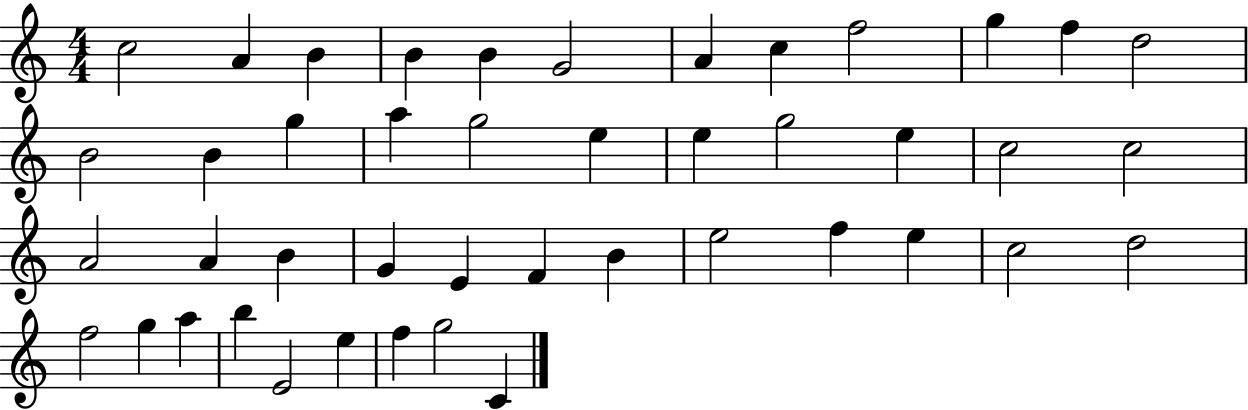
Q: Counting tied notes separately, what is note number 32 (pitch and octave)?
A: F5